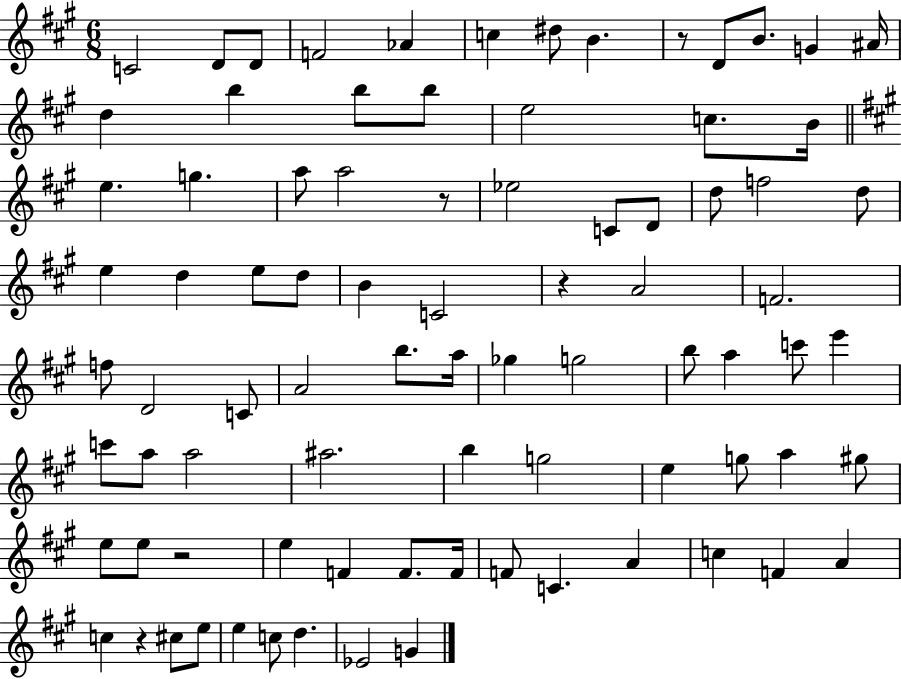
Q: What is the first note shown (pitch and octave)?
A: C4